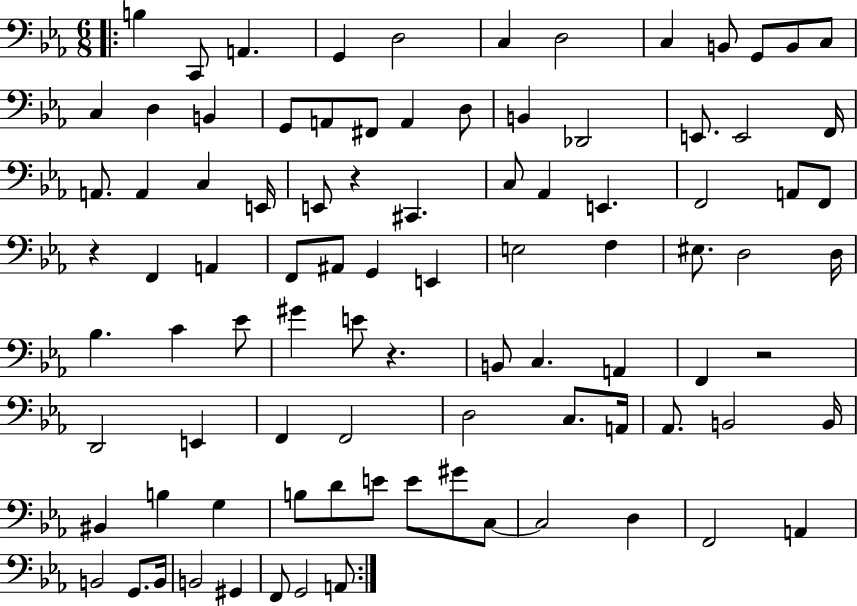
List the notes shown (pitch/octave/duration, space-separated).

B3/q C2/e A2/q. G2/q D3/h C3/q D3/h C3/q B2/e G2/e B2/e C3/e C3/q D3/q B2/q G2/e A2/e F#2/e A2/q D3/e B2/q Db2/h E2/e. E2/h F2/s A2/e. A2/q C3/q E2/s E2/e R/q C#2/q. C3/e Ab2/q E2/q. F2/h A2/e F2/e R/q F2/q A2/q F2/e A#2/e G2/q E2/q E3/h F3/q E#3/e. D3/h D3/s Bb3/q. C4/q Eb4/e G#4/q E4/e R/q. B2/e C3/q. A2/q F2/q R/h D2/h E2/q F2/q F2/h D3/h C3/e. A2/s Ab2/e. B2/h B2/s B#2/q B3/q G3/q B3/e D4/e E4/e E4/e G#4/e C3/e C3/h D3/q F2/h A2/q B2/h G2/e. B2/s B2/h G#2/q F2/e G2/h A2/e